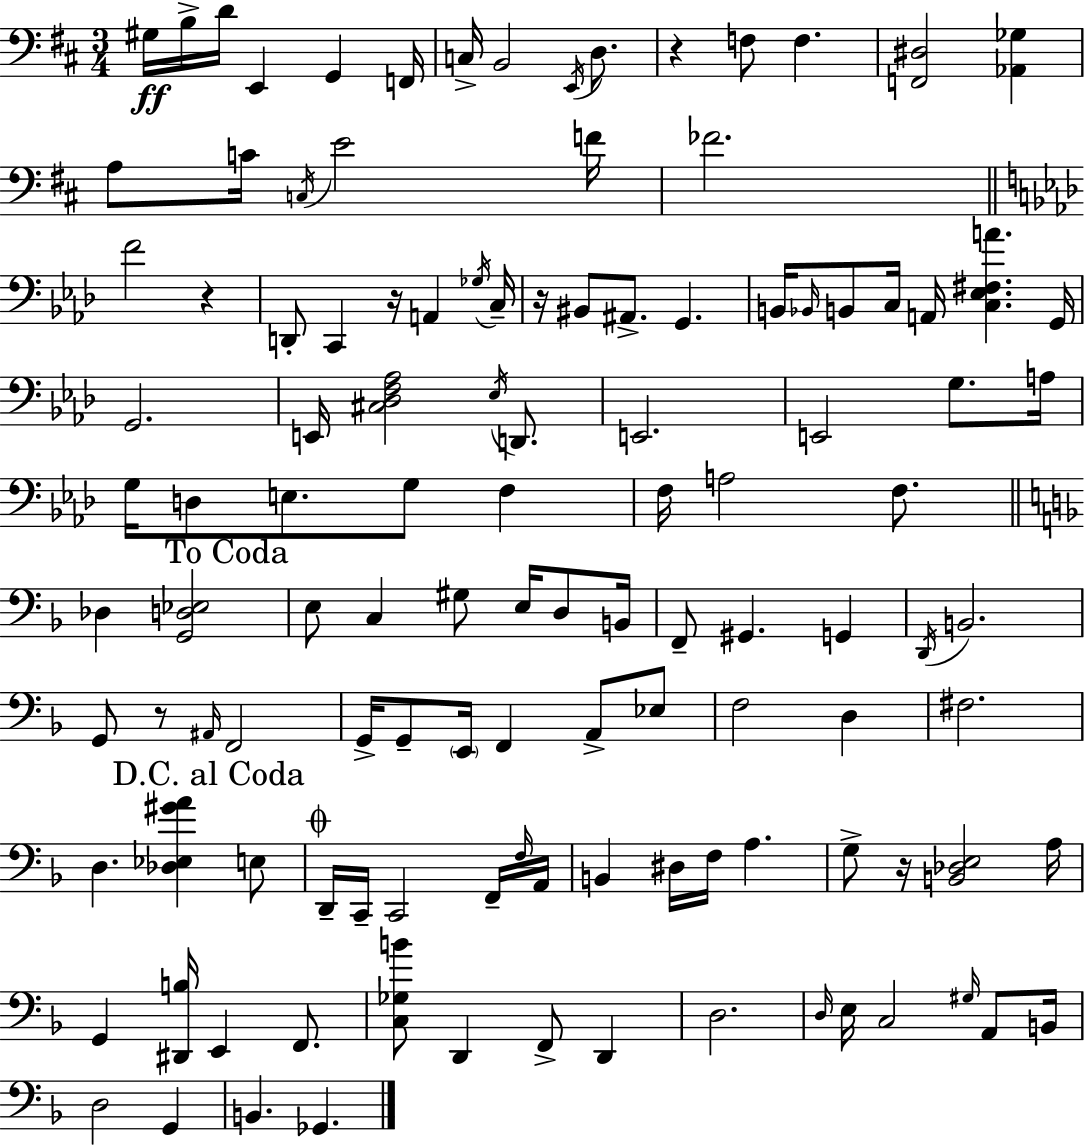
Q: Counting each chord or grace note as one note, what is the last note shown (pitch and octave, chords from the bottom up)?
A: Gb2